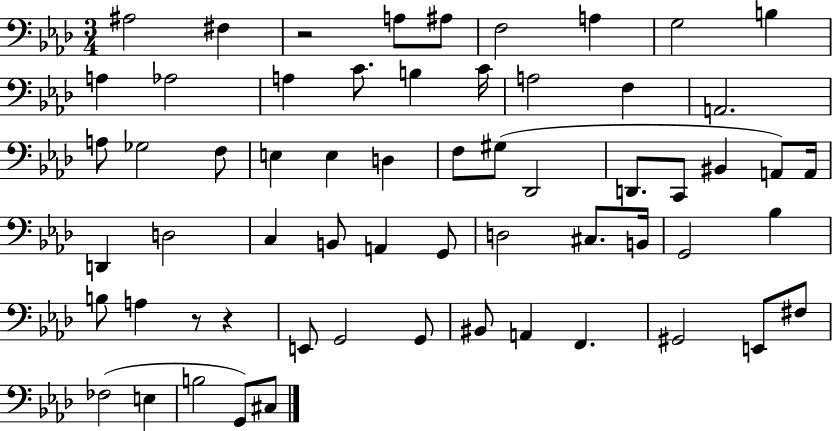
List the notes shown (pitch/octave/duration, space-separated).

A#3/h F#3/q R/h A3/e A#3/e F3/h A3/q G3/h B3/q A3/q Ab3/h A3/q C4/e. B3/q C4/s A3/h F3/q A2/h. A3/e Gb3/h F3/e E3/q E3/q D3/q F3/e G#3/e Db2/h D2/e. C2/e B#2/q A2/e A2/s D2/q D3/h C3/q B2/e A2/q G2/e D3/h C#3/e. B2/s G2/h Bb3/q B3/e A3/q R/e R/q E2/e G2/h G2/e B#2/e A2/q F2/q. G#2/h E2/e F#3/e Fb3/h E3/q B3/h G2/e C#3/e